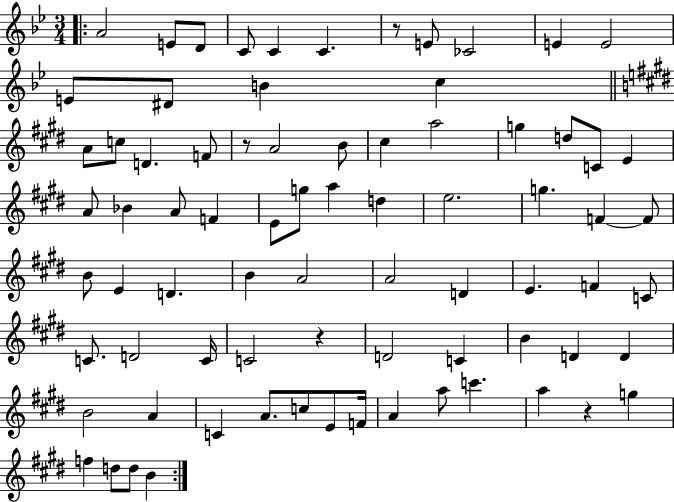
A4/h E4/e D4/e C4/e C4/q C4/q. R/e E4/e Cb4/h E4/q E4/h E4/e D#4/e B4/q C5/q A4/e C5/e D4/q. F4/e R/e A4/h B4/e C#5/q A5/h G5/q D5/e C4/e E4/q A4/e Bb4/q A4/e F4/q E4/e G5/e A5/q D5/q E5/h. G5/q. F4/q F4/e B4/e E4/q D4/q. B4/q A4/h A4/h D4/q E4/q. F4/q C4/e C4/e. D4/h C4/s C4/h R/q D4/h C4/q B4/q D4/q D4/q B4/h A4/q C4/q A4/e. C5/e E4/e F4/s A4/q A5/e C6/q. A5/q R/q G5/q F5/q D5/e D5/e B4/q